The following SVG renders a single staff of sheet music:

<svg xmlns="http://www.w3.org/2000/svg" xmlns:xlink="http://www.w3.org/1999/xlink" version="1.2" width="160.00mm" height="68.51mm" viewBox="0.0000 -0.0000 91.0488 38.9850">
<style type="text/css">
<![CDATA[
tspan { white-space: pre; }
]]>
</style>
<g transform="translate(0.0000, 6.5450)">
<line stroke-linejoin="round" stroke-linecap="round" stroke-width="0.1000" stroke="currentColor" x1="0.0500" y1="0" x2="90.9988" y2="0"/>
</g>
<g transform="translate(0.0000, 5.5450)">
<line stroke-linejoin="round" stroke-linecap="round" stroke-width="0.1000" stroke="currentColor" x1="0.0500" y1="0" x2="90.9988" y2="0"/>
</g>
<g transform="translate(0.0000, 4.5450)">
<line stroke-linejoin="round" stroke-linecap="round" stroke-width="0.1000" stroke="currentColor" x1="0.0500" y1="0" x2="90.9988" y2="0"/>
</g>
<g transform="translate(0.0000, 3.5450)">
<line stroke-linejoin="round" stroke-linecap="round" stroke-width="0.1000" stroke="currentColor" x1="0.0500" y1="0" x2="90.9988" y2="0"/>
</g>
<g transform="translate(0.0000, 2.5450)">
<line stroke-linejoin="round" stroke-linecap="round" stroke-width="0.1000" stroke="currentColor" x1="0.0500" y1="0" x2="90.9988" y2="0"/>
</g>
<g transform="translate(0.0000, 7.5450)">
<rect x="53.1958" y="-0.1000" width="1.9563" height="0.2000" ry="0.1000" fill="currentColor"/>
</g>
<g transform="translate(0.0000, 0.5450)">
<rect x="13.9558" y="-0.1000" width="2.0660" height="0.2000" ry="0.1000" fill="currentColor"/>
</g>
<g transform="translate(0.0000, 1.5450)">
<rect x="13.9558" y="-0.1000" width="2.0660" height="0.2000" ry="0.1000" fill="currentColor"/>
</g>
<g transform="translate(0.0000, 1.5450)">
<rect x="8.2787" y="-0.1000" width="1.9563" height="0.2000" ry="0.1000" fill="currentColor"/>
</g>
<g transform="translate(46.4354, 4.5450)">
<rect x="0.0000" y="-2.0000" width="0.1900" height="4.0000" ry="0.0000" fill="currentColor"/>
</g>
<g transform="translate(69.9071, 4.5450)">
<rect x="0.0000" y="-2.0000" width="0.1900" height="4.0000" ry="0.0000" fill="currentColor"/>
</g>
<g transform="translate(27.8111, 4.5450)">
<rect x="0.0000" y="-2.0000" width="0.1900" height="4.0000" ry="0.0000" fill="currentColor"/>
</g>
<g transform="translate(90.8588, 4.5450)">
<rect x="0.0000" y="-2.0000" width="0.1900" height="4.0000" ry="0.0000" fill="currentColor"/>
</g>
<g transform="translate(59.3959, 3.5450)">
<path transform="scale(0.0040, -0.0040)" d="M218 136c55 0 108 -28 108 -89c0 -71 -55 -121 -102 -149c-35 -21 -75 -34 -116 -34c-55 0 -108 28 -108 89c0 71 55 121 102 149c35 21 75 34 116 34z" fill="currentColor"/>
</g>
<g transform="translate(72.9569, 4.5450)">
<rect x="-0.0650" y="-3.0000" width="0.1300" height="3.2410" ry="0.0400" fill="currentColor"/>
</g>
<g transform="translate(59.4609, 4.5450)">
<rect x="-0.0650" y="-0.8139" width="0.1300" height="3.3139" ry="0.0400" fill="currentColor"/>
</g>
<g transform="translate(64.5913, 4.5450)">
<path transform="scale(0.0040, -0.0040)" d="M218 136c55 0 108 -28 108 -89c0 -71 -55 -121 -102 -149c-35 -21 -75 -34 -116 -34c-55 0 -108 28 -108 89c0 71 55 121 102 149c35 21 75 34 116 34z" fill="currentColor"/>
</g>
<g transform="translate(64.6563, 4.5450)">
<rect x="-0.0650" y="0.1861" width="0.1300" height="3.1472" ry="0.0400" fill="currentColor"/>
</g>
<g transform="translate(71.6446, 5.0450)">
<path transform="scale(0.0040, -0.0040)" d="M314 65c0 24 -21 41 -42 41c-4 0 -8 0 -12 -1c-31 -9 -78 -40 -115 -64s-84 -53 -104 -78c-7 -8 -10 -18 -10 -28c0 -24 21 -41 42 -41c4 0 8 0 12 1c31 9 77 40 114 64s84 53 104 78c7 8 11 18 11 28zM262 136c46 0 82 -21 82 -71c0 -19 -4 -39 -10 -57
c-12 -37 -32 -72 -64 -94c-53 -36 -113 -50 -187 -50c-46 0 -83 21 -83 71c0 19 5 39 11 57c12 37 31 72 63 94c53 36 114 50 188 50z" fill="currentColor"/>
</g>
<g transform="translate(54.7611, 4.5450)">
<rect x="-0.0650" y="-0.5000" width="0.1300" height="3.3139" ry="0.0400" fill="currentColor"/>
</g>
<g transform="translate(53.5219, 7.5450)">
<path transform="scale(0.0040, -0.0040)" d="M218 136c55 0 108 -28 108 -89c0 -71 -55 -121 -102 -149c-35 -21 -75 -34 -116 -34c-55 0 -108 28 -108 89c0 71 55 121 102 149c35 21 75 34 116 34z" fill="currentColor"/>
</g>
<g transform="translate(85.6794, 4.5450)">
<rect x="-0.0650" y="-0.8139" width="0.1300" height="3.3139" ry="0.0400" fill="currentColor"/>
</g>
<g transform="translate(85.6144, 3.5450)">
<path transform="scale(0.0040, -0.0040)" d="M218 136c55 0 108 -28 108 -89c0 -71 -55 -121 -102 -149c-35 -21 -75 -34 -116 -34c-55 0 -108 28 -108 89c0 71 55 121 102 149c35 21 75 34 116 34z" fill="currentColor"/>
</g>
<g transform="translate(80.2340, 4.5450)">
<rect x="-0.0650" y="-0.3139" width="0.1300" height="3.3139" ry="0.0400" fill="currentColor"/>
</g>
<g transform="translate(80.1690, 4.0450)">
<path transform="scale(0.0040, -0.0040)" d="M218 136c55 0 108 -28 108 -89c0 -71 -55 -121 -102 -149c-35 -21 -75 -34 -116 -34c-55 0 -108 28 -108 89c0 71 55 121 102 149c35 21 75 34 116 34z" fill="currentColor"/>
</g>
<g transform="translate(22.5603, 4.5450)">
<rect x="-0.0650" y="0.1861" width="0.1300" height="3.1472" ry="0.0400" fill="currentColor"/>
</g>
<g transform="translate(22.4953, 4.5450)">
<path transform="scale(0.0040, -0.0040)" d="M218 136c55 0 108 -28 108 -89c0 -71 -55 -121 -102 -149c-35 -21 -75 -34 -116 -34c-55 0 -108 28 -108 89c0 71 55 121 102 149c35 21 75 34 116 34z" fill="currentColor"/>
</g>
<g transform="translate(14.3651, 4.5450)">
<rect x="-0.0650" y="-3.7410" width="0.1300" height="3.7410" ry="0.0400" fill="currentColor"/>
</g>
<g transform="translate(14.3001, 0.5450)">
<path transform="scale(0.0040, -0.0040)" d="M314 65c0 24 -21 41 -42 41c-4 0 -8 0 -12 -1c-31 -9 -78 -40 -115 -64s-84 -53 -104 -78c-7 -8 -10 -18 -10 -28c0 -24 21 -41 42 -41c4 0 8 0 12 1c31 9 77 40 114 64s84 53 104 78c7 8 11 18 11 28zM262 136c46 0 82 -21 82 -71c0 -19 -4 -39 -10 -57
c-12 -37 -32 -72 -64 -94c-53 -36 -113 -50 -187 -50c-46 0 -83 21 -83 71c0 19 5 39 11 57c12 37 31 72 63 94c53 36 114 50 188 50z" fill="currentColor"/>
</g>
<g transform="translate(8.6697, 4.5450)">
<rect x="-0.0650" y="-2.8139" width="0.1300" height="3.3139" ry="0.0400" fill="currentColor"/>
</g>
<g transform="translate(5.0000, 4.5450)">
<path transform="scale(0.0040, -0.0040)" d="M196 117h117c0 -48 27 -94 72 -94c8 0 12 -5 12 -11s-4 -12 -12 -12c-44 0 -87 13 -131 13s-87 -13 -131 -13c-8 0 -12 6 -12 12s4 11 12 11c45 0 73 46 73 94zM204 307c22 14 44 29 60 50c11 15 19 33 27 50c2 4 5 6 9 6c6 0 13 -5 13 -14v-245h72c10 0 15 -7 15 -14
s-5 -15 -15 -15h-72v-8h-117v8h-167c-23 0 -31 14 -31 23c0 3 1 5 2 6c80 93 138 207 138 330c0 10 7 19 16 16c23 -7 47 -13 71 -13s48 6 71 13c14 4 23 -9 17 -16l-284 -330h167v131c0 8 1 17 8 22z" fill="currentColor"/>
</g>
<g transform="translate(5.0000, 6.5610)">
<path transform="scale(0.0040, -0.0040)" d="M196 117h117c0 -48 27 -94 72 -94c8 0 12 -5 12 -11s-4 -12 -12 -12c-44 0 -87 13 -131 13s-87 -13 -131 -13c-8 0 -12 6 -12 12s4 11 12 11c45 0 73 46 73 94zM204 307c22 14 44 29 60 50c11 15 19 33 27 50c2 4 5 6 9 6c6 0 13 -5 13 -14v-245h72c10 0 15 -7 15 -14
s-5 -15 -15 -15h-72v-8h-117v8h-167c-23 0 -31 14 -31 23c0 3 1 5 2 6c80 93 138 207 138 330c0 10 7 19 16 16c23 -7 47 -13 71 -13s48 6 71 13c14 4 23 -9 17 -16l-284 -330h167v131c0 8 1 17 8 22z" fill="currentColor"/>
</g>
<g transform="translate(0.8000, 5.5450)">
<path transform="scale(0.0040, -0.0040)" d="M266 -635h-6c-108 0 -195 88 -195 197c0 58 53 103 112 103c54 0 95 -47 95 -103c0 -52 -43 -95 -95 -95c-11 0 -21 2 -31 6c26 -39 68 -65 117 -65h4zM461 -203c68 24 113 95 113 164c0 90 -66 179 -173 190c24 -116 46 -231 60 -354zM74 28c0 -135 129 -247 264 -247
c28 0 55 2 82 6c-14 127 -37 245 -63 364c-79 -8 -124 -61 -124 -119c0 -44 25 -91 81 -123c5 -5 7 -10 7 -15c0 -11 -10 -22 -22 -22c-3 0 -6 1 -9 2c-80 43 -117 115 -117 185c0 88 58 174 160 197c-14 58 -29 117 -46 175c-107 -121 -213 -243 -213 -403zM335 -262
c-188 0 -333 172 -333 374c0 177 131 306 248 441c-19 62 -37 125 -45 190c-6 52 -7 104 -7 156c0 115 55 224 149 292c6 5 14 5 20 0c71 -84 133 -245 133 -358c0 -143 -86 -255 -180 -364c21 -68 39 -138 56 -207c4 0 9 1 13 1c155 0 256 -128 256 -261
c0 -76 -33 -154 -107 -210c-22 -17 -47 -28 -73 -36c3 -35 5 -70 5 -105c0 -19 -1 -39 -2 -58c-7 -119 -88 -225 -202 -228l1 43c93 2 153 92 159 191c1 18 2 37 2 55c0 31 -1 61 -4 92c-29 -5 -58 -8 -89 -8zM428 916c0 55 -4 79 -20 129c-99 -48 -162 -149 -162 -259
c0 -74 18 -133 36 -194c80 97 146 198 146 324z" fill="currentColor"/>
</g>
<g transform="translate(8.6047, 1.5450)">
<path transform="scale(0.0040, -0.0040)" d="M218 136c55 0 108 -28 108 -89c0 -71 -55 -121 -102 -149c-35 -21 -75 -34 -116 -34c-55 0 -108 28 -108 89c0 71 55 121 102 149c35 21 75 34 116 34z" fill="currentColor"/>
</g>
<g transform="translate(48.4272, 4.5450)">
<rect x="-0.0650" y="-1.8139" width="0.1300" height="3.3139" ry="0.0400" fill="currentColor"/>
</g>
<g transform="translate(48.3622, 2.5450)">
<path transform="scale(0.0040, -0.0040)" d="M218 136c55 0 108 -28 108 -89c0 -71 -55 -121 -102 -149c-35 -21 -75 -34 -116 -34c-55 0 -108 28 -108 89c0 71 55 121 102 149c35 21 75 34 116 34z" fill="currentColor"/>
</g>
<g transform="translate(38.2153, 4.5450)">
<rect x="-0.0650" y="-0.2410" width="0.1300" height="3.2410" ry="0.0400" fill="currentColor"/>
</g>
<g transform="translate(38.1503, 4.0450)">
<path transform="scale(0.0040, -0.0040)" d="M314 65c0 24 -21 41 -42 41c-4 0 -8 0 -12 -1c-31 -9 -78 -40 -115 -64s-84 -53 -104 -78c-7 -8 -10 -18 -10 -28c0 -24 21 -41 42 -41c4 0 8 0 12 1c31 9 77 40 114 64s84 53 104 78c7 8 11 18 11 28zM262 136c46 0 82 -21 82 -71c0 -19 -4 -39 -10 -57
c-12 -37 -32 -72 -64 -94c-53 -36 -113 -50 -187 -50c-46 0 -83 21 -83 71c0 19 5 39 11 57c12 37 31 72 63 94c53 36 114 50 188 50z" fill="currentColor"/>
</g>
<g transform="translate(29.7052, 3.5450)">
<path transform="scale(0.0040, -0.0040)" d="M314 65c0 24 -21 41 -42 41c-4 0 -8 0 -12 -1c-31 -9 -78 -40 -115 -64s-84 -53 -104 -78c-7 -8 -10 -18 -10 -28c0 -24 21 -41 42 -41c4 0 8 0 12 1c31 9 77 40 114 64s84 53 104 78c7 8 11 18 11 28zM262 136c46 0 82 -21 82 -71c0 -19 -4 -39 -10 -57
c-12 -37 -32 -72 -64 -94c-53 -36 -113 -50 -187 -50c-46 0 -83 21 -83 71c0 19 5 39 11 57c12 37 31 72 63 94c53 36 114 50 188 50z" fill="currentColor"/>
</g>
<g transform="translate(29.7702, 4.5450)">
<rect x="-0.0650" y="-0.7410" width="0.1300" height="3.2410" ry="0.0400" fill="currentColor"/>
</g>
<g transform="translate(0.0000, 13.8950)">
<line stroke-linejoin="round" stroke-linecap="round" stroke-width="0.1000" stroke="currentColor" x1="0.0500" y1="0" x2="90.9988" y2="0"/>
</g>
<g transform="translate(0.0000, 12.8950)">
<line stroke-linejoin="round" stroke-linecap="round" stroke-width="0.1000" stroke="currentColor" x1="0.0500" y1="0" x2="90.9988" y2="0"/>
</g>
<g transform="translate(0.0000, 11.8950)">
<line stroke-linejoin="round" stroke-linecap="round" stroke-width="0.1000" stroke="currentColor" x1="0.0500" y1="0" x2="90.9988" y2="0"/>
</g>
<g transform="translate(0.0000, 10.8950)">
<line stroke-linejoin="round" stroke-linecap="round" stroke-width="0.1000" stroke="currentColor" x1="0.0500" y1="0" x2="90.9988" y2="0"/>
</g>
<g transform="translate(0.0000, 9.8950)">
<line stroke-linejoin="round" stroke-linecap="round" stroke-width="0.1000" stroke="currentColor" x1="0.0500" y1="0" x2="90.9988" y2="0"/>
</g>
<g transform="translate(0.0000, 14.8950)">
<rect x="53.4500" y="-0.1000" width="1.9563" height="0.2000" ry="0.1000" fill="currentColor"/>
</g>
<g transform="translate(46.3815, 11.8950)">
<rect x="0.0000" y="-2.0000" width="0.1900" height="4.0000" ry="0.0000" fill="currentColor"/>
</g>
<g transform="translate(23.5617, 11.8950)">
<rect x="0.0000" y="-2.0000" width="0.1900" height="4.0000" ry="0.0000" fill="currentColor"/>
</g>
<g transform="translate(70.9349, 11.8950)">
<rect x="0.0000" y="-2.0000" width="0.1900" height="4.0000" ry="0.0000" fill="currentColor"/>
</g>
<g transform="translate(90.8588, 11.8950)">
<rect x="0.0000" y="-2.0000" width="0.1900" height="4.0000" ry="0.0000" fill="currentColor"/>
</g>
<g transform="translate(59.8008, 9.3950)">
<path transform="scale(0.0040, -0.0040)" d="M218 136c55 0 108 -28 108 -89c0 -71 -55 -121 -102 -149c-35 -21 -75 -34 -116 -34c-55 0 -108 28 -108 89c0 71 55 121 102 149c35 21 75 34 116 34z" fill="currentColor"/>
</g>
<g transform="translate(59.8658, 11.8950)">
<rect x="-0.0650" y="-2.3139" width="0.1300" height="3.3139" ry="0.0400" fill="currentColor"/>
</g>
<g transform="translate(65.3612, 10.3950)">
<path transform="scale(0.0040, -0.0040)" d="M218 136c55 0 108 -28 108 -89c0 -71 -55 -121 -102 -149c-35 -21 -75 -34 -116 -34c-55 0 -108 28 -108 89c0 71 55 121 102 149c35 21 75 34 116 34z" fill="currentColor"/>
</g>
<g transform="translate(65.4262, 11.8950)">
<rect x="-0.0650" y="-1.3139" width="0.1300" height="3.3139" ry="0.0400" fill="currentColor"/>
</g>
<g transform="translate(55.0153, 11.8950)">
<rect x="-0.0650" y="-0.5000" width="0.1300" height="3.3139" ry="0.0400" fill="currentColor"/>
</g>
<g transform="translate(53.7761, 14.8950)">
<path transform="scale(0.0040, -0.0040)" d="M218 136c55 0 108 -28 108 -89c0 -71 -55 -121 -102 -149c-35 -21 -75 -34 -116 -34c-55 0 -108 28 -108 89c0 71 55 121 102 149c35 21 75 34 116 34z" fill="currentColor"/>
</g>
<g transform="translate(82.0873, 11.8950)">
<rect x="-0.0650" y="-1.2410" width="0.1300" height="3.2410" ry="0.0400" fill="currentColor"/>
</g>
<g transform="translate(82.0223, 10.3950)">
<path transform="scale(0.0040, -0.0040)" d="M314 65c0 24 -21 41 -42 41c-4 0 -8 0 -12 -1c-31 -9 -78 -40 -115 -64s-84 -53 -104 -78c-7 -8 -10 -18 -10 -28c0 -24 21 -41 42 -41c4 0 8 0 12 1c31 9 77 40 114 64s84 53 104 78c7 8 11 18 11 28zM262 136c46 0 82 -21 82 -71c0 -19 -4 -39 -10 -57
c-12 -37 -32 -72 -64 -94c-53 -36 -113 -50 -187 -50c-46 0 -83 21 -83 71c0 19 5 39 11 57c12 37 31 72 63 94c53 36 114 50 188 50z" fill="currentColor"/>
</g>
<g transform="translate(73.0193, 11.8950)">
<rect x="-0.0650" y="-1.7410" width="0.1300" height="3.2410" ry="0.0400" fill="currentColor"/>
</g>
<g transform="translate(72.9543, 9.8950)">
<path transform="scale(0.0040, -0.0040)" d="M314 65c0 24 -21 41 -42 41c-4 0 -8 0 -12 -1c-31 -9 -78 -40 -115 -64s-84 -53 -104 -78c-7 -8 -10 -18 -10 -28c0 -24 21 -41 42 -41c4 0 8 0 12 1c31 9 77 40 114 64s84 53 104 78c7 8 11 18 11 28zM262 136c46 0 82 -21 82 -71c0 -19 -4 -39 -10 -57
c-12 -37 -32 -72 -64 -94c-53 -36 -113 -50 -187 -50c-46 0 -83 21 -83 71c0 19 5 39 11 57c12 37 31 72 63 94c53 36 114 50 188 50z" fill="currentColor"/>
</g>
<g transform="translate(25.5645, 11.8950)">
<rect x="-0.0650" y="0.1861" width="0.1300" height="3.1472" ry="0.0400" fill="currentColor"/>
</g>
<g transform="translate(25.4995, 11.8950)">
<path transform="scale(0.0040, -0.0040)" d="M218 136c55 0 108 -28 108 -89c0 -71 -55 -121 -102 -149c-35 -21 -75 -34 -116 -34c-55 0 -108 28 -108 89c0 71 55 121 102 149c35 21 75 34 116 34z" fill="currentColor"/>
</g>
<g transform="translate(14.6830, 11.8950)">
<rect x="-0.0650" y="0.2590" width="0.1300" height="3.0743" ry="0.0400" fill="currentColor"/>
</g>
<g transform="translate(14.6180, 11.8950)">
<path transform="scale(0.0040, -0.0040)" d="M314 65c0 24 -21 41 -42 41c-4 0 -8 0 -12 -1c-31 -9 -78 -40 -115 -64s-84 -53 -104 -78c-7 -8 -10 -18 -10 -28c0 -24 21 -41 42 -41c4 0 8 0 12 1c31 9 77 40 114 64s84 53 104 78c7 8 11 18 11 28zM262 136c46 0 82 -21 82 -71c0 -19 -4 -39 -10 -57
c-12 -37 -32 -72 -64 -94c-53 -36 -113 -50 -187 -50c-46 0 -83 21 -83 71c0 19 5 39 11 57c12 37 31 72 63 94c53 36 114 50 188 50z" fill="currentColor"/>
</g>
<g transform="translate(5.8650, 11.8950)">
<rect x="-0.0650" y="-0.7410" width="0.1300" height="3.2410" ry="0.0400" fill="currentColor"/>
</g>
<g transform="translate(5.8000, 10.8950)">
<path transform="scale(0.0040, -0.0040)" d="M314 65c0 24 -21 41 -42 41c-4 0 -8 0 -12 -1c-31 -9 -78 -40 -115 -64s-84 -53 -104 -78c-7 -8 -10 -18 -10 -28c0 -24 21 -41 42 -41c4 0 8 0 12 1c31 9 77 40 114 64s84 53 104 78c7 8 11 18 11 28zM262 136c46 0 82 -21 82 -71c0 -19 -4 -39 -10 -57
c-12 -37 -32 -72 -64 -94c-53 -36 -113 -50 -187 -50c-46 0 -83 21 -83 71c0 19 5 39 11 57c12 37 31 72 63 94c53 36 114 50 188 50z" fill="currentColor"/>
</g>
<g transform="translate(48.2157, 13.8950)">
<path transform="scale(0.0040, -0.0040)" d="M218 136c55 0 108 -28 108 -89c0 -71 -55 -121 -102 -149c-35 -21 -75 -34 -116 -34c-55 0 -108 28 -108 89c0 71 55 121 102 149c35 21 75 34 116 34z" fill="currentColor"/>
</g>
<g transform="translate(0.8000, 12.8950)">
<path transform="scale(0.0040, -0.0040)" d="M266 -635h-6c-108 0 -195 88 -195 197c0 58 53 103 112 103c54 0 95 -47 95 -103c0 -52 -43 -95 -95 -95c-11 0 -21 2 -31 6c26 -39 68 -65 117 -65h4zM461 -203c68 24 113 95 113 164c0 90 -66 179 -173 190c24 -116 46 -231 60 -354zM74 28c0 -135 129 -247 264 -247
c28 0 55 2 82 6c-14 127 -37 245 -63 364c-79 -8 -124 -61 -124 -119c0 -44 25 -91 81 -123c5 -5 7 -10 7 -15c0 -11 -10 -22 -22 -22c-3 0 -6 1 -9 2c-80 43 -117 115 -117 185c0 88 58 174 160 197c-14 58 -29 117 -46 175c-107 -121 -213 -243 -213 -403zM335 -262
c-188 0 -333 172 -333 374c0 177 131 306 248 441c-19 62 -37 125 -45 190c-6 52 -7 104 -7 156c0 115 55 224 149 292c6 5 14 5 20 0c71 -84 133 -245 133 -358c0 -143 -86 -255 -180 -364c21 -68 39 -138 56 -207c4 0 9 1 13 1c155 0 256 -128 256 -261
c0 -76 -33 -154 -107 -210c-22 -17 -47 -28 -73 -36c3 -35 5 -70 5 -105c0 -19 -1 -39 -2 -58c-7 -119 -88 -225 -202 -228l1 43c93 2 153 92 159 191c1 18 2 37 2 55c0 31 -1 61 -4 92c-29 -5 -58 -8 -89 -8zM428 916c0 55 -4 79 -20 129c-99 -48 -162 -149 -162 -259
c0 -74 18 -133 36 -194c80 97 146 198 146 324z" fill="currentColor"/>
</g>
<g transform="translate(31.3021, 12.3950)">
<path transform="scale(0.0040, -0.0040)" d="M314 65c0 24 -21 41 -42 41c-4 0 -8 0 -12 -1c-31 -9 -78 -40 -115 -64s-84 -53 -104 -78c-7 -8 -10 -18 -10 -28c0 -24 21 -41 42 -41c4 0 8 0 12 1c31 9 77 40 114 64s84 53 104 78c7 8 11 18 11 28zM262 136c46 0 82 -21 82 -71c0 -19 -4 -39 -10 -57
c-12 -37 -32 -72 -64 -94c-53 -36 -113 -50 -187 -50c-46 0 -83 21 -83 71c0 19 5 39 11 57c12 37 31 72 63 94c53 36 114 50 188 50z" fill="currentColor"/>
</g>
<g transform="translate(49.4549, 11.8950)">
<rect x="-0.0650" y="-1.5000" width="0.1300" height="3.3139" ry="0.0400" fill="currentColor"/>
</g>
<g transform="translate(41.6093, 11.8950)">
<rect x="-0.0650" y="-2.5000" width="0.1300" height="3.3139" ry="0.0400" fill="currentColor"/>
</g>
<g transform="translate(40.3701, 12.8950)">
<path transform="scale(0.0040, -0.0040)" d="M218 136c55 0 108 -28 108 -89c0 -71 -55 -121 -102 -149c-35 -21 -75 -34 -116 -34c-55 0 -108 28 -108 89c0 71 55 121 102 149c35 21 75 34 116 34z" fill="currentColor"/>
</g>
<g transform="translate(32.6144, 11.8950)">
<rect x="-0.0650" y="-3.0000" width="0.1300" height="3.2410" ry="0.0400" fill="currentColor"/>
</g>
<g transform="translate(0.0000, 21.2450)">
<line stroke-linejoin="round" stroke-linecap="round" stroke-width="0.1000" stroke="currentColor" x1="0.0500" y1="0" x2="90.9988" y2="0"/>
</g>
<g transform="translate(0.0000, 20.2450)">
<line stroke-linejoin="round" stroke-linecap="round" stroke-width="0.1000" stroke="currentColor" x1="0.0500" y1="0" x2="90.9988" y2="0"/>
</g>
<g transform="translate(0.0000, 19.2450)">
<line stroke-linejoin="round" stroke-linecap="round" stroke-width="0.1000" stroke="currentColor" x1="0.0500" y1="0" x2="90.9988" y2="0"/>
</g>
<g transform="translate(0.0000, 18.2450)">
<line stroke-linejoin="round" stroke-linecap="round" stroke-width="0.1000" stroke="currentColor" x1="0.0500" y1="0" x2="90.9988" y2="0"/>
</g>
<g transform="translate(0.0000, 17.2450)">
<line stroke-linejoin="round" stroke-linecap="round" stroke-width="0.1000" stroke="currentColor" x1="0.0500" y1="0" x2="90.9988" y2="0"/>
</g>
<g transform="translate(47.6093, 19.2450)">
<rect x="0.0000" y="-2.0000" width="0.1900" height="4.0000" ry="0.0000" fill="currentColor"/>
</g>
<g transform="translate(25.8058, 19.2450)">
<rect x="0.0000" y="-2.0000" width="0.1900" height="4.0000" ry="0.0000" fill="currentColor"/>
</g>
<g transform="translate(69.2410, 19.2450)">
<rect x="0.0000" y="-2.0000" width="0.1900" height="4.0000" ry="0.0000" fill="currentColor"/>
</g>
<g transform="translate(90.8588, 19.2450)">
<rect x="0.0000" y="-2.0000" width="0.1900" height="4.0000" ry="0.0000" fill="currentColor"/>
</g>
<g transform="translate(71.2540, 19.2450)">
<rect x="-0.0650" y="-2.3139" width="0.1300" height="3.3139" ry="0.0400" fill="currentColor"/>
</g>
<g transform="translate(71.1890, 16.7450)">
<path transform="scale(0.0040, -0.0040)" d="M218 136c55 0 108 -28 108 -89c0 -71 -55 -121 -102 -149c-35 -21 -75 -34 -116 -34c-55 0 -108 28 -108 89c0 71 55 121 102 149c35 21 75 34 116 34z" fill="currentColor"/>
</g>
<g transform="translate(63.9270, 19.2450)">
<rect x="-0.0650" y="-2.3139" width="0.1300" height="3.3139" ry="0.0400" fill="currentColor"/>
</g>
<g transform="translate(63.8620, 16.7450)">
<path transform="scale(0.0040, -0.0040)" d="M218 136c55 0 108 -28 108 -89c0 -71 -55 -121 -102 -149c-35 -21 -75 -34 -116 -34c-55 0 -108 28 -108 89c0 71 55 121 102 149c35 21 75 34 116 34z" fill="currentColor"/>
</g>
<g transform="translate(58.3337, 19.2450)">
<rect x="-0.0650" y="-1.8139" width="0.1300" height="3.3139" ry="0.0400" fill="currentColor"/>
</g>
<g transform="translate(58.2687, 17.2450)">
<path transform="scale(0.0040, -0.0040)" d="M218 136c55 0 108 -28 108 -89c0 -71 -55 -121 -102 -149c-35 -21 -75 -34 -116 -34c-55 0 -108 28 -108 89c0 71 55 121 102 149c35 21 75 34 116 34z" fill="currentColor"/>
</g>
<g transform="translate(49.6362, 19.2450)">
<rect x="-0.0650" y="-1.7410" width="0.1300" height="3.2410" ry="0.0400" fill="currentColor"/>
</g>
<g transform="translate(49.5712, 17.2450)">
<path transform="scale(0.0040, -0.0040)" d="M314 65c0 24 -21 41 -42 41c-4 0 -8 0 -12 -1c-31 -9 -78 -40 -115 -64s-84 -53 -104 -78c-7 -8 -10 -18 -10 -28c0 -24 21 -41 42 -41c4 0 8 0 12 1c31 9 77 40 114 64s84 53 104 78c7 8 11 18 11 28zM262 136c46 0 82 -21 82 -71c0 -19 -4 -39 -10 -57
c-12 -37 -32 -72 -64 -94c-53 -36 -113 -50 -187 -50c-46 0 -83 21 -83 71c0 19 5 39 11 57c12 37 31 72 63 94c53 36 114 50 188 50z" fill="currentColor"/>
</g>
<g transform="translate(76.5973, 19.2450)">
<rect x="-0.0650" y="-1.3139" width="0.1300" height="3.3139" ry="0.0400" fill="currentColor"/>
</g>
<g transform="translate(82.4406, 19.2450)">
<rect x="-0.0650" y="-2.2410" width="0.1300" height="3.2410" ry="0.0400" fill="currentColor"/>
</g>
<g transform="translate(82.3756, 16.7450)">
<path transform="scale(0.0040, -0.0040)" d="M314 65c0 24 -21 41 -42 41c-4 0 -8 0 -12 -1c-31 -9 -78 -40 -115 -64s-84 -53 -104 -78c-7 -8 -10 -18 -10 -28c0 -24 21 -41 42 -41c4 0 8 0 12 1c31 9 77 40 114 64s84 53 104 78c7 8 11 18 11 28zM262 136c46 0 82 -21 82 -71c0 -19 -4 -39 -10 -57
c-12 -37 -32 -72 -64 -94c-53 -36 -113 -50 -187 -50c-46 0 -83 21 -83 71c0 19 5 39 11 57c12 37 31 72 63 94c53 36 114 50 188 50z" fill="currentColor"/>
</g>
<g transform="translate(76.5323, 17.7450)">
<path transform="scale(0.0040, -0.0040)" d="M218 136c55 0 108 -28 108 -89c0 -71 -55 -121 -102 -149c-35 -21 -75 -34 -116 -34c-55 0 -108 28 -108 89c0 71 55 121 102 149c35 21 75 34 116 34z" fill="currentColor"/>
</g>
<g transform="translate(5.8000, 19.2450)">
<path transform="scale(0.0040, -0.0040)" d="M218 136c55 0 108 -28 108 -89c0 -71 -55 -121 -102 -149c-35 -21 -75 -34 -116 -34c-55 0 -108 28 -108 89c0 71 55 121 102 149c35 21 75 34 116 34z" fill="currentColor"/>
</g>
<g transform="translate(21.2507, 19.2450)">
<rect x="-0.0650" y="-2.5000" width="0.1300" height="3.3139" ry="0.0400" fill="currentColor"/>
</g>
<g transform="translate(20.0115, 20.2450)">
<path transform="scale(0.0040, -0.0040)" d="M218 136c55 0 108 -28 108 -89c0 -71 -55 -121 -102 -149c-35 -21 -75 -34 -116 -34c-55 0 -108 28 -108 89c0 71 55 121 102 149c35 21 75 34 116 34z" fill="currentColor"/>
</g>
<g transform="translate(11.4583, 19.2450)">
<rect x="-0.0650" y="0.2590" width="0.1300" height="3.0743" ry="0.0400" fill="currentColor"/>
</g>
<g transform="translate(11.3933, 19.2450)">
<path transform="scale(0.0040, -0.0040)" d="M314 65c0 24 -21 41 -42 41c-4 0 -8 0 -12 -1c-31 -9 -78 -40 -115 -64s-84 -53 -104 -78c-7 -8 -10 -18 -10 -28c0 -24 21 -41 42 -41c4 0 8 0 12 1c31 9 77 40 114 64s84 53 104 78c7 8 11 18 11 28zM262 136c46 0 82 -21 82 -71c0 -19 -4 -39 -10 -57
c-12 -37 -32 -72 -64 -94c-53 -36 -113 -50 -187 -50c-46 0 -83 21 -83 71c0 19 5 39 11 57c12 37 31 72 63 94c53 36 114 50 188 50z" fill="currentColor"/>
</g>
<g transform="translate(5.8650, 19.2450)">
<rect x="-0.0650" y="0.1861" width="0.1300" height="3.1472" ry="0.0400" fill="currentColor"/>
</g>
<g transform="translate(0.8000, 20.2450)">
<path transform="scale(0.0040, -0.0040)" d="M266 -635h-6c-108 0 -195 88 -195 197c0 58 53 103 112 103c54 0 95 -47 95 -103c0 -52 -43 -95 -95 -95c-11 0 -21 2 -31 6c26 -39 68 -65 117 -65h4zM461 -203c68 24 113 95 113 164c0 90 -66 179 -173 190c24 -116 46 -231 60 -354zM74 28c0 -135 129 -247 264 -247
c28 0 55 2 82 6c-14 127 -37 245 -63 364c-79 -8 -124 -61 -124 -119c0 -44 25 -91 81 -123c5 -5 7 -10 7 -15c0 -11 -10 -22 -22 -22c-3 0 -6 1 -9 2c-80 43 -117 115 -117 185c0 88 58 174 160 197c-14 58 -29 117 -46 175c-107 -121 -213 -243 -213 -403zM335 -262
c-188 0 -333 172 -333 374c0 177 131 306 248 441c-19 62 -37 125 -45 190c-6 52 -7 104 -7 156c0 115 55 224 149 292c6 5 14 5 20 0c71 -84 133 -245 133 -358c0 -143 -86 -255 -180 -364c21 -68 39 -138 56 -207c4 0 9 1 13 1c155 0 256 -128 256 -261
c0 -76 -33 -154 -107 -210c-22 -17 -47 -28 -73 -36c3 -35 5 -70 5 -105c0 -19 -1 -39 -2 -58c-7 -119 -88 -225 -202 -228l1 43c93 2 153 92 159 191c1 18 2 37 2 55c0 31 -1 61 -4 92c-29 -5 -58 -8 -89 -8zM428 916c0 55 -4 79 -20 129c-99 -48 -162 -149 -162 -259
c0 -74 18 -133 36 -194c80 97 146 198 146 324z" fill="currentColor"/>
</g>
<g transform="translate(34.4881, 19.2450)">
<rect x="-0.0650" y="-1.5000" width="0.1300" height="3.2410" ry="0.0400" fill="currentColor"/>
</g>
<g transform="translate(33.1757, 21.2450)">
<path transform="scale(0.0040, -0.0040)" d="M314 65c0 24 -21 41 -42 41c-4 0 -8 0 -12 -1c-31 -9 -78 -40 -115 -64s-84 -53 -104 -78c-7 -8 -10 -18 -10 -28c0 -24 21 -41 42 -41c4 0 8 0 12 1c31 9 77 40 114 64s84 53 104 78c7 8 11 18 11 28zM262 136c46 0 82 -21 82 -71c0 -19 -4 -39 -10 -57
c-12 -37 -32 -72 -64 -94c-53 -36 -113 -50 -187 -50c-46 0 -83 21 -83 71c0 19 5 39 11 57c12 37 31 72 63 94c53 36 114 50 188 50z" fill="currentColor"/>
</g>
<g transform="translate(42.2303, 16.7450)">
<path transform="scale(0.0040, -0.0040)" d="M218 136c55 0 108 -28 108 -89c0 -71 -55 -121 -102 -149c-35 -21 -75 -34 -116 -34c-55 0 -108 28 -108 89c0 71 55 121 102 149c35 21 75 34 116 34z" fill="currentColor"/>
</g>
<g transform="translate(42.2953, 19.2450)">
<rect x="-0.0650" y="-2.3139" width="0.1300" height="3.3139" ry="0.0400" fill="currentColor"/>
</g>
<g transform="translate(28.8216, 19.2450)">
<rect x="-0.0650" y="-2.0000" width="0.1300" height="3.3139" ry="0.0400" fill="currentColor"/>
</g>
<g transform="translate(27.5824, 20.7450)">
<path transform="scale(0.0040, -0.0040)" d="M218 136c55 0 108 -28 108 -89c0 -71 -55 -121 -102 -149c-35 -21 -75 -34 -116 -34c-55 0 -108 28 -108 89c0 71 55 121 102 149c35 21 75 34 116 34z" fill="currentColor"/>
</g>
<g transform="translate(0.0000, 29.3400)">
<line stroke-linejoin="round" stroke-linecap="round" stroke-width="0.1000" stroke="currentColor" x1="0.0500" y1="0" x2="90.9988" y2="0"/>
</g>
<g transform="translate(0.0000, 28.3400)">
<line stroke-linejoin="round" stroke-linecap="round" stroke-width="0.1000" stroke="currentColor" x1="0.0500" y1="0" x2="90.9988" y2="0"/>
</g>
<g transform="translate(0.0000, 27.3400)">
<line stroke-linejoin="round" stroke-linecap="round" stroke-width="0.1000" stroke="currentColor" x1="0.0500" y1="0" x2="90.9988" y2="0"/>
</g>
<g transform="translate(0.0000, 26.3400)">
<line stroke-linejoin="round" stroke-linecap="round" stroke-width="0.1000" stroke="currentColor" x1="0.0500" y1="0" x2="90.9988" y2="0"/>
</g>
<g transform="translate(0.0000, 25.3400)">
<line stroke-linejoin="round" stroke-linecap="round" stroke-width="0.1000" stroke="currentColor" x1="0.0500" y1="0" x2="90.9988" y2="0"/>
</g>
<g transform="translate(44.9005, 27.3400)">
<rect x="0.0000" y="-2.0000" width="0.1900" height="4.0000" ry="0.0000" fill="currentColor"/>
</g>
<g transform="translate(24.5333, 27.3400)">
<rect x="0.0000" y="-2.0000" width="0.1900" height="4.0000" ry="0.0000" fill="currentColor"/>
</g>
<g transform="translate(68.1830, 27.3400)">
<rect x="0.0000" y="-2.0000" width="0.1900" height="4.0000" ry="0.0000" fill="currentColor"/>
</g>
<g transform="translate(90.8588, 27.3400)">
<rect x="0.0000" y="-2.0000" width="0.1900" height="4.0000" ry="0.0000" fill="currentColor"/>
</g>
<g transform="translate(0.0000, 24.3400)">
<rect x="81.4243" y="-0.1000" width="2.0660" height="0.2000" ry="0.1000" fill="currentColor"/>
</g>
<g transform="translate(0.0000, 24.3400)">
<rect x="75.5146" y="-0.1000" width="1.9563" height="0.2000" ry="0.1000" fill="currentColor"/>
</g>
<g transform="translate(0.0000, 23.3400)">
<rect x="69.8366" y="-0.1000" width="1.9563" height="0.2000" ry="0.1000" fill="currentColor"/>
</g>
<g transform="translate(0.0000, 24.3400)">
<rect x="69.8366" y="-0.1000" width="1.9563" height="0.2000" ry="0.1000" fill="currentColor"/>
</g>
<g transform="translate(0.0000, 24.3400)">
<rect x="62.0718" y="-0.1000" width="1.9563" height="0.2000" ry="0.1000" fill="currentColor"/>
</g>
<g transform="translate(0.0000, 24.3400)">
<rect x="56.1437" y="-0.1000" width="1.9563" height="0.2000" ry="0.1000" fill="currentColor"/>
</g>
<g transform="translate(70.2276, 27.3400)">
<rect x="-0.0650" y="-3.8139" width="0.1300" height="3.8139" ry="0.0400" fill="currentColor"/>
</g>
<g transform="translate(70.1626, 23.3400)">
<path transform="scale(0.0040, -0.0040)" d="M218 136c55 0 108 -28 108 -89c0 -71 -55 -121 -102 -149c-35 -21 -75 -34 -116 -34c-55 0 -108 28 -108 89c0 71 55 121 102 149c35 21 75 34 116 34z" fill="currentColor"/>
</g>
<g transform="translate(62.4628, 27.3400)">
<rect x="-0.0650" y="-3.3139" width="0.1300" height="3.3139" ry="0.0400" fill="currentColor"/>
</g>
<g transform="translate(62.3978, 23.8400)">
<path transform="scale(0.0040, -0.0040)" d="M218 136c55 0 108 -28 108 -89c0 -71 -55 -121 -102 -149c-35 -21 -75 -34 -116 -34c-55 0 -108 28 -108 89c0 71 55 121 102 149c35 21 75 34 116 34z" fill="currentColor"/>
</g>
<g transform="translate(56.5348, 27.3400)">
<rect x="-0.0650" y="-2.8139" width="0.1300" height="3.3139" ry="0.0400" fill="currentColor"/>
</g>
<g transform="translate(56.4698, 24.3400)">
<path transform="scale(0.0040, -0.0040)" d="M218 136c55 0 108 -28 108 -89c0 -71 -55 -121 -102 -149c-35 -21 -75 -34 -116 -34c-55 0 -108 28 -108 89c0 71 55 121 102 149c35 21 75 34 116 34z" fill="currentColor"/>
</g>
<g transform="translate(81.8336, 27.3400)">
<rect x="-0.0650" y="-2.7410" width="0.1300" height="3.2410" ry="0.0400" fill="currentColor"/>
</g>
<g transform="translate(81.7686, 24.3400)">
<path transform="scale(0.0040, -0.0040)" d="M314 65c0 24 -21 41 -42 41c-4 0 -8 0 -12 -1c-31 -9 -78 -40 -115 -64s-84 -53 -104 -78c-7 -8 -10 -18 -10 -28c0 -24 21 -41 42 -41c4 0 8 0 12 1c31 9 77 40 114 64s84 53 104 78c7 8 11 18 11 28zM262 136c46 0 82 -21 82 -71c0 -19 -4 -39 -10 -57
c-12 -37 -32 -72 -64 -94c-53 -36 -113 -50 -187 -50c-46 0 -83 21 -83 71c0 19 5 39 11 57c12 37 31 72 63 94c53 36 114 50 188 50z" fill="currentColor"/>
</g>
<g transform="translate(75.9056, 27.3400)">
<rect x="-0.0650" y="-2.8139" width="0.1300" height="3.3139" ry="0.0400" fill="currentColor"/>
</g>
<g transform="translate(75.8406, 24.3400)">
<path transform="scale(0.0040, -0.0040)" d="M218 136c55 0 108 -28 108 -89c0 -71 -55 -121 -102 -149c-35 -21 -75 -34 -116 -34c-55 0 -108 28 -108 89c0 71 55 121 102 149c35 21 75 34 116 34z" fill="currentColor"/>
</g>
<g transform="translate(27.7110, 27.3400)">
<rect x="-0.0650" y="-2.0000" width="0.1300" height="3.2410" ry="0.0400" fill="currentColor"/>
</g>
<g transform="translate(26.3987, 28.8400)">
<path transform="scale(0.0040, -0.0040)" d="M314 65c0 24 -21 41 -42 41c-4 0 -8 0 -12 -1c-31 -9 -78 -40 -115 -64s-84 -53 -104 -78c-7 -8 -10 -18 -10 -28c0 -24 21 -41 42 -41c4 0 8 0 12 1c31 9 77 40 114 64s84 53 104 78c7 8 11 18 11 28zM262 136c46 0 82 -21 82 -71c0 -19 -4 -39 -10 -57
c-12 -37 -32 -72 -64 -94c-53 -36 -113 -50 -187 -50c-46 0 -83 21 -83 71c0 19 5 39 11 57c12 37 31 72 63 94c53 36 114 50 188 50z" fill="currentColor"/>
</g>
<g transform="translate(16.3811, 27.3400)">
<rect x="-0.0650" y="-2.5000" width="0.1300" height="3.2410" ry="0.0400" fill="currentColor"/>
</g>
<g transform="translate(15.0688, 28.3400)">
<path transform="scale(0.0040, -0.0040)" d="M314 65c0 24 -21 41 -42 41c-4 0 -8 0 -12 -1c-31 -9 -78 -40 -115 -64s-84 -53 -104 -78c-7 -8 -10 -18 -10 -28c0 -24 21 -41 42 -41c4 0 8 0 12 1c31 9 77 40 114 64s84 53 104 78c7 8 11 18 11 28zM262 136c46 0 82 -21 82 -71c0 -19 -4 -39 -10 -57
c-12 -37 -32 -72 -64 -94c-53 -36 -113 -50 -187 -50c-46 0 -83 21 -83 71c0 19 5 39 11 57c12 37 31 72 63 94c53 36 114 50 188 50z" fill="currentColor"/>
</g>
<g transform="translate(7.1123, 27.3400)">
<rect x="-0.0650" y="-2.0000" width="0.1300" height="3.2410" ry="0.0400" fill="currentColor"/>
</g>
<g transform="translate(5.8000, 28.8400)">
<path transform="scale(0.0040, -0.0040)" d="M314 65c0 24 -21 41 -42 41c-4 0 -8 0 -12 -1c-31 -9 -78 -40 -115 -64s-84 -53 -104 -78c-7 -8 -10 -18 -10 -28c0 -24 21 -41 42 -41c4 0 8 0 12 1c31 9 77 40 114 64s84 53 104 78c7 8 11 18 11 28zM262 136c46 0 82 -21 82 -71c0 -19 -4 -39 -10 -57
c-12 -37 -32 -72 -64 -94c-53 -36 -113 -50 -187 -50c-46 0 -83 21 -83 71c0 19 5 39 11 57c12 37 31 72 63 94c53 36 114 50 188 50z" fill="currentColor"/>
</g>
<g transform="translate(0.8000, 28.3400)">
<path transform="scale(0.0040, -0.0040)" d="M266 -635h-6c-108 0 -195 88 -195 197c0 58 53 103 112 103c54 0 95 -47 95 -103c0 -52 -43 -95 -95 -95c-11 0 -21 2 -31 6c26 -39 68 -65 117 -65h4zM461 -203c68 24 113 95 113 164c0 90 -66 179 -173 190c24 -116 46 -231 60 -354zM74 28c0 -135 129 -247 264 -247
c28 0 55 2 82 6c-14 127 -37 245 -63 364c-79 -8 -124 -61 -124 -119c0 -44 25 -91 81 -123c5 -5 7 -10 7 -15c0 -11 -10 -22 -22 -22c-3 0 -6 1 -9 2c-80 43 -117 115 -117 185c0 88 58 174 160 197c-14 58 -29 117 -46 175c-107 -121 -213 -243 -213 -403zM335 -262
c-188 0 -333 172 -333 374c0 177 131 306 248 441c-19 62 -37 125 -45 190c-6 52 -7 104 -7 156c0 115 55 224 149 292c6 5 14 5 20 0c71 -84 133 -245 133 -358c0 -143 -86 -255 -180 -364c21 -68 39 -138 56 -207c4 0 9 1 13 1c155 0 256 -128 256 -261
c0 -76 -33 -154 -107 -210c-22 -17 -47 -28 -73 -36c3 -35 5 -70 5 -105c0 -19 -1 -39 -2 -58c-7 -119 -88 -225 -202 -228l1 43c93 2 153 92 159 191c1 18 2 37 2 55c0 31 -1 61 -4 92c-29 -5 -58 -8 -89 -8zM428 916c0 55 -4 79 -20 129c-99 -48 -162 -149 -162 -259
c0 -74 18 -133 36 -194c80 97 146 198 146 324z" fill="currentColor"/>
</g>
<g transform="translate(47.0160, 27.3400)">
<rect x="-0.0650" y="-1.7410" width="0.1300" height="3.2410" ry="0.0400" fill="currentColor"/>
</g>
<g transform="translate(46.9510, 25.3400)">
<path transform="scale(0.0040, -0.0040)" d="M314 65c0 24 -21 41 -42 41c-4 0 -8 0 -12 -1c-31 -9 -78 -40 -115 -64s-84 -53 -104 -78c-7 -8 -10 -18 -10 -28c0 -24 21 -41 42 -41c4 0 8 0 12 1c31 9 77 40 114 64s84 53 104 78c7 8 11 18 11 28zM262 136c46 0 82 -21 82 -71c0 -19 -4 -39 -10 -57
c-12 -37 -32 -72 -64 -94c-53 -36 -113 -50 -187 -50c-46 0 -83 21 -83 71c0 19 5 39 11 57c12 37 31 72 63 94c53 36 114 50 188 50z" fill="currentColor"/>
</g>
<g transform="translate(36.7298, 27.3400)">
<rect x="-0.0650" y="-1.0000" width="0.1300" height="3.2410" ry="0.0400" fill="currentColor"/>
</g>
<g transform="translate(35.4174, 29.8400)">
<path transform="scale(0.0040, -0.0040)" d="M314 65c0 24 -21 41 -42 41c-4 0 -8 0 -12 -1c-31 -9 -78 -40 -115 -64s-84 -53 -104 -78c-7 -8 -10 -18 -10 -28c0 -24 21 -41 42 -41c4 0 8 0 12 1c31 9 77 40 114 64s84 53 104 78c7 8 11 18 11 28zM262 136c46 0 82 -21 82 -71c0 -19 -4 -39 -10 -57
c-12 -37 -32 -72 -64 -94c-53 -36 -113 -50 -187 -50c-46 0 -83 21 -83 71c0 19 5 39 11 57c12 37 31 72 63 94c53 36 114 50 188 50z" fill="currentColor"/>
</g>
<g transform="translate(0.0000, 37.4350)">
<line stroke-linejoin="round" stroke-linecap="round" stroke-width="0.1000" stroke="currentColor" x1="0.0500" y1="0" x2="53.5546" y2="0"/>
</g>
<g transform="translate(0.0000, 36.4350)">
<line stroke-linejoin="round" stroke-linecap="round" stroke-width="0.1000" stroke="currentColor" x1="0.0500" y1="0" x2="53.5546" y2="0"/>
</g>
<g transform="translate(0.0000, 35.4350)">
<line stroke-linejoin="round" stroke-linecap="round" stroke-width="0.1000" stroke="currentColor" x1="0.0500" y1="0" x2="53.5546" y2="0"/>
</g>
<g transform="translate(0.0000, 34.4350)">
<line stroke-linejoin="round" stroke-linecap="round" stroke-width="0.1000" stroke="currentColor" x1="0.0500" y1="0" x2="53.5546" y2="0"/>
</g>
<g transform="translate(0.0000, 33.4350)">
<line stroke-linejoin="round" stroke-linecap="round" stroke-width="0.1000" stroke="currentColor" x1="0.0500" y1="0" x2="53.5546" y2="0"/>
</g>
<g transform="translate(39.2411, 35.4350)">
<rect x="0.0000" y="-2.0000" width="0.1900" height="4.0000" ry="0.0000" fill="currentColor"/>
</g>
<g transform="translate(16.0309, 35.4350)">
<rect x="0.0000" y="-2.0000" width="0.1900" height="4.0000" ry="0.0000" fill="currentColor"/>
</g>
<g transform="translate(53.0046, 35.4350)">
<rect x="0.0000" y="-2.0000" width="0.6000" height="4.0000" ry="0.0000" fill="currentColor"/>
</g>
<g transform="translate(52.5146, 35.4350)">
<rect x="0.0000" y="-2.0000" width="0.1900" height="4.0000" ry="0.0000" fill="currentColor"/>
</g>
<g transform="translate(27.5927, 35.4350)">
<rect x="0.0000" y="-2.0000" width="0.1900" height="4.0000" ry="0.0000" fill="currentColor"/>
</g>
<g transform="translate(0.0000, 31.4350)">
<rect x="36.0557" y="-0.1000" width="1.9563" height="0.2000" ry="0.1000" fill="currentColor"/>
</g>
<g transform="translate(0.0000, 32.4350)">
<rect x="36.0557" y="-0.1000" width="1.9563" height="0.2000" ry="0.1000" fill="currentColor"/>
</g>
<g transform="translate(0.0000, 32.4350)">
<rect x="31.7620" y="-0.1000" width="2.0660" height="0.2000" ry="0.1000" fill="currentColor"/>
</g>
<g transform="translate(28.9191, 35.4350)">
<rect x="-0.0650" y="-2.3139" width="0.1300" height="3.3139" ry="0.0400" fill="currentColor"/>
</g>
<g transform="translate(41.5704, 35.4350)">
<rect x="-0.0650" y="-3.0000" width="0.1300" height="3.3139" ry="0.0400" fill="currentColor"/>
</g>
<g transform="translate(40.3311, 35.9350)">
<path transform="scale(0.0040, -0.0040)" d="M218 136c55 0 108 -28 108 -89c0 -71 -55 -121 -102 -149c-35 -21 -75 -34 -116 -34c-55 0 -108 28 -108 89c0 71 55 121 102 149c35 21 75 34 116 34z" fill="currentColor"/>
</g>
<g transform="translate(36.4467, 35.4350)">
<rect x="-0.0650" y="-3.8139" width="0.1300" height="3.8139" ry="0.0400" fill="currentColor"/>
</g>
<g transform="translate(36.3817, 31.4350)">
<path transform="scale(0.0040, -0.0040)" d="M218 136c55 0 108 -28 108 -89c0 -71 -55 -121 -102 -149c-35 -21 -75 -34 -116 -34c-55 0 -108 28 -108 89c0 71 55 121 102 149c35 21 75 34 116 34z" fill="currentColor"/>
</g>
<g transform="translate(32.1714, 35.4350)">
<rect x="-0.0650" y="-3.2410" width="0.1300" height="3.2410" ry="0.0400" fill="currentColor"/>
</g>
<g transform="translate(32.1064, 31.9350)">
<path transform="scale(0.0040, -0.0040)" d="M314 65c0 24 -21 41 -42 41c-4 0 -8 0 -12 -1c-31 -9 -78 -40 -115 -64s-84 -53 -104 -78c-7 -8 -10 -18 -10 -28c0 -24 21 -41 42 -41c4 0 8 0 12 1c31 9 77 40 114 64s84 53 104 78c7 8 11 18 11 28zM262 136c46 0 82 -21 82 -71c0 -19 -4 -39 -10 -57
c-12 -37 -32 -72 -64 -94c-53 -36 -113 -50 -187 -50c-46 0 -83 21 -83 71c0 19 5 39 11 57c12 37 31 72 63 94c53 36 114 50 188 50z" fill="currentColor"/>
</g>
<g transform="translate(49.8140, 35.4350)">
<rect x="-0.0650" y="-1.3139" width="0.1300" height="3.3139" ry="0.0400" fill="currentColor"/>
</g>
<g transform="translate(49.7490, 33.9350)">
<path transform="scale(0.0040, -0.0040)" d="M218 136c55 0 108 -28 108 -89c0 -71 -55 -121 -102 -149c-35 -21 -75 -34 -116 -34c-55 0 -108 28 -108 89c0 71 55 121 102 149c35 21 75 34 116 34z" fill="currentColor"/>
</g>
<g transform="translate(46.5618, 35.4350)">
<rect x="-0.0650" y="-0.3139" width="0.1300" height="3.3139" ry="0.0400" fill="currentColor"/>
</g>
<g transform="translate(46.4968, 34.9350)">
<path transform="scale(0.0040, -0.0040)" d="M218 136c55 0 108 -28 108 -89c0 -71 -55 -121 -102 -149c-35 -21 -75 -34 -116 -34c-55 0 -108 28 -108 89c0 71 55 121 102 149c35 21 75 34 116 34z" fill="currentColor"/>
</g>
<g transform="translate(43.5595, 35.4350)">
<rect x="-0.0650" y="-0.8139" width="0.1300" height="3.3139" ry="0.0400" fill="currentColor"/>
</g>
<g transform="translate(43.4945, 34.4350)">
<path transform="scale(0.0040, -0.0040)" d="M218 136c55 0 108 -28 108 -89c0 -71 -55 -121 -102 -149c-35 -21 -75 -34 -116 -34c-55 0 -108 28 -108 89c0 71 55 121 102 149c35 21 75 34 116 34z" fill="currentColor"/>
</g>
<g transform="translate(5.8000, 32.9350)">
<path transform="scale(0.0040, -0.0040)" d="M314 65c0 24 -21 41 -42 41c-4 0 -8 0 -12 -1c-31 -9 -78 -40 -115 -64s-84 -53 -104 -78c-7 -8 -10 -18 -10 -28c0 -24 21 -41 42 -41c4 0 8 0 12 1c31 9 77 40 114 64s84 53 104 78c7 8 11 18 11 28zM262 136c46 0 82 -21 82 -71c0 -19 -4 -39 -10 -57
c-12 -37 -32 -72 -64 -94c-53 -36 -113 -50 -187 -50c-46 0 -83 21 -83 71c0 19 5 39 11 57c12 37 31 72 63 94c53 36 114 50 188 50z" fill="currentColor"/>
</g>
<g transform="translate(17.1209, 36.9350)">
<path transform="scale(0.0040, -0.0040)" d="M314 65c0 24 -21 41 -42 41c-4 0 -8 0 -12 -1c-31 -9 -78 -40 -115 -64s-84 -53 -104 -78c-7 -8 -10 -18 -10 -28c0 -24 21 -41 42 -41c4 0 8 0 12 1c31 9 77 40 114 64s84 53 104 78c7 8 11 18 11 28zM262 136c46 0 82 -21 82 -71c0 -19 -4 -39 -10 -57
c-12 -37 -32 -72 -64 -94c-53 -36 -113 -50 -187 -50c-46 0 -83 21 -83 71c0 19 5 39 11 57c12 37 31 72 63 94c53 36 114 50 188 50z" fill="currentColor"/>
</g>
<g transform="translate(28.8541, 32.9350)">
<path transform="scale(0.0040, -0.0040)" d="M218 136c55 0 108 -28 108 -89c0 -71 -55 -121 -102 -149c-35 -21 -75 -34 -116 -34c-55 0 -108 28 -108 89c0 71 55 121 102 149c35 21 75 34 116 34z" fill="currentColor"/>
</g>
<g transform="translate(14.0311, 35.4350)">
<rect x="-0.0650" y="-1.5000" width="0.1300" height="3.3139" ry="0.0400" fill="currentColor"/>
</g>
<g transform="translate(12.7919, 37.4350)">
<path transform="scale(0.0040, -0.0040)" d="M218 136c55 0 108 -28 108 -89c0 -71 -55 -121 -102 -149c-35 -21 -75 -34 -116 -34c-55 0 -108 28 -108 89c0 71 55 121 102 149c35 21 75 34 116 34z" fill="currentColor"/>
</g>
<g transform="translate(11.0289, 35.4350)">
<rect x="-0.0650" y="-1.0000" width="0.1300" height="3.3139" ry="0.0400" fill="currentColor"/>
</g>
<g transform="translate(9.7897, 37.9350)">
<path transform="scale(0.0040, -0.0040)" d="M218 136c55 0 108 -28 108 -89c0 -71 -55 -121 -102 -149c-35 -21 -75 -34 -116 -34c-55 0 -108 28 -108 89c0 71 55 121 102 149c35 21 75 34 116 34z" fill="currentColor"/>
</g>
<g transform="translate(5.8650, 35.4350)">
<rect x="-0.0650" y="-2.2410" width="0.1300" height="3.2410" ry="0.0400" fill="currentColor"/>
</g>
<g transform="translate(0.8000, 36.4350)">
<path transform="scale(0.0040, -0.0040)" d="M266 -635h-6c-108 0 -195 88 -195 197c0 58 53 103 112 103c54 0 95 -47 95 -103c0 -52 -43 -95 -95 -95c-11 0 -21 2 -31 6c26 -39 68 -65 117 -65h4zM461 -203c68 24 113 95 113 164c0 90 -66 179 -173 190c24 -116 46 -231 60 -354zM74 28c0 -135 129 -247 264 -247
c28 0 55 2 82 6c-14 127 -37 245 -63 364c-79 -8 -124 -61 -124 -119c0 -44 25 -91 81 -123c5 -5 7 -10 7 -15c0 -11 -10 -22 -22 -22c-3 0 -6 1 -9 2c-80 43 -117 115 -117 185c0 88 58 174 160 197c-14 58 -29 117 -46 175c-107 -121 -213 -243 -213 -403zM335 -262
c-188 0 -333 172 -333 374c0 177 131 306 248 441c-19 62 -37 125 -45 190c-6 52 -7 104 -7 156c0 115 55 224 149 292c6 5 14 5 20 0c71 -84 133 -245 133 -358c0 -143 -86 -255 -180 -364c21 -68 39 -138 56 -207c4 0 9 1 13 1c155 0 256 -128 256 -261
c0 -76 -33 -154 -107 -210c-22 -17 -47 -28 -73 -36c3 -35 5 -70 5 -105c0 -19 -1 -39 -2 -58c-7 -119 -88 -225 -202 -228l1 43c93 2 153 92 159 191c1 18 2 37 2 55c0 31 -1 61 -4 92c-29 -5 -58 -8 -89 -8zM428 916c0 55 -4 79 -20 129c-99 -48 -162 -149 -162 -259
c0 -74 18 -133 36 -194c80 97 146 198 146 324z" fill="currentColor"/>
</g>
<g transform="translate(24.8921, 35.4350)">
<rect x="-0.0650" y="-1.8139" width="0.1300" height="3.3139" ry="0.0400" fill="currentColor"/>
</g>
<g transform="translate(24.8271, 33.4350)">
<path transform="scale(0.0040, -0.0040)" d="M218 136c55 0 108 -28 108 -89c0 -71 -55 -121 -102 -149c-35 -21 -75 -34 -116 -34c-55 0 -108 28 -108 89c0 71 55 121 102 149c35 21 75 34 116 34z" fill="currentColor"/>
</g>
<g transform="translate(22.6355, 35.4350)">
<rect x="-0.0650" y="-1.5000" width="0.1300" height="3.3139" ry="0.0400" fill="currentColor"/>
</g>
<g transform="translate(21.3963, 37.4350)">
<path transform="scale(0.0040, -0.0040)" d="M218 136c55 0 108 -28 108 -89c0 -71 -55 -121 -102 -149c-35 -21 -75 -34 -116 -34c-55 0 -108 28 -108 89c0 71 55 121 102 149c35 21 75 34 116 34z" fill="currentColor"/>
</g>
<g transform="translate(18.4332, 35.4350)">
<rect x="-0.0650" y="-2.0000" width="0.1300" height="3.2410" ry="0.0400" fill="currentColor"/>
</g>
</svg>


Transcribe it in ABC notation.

X:1
T:
M:4/4
L:1/8
K:C
a2 c'4 B2 | d4 c4 | f2 C2 d2 B2 | A4 c2 d2 |
d4 B4 | B2 A4 G2 | E2 C2 g2 e2 | f4 e4 |
B2 B4 G2 | F2 E4 g2 | f4 f2 g2 | g2 e2 g4 |
F4 G4 | F4 D4 | f4 a2 b2 | c'2 a2 a4 |
g4 D2 E2 | F4 E2 f2 | g2 b4 c'2 | A2 d2 c2 e2 |]